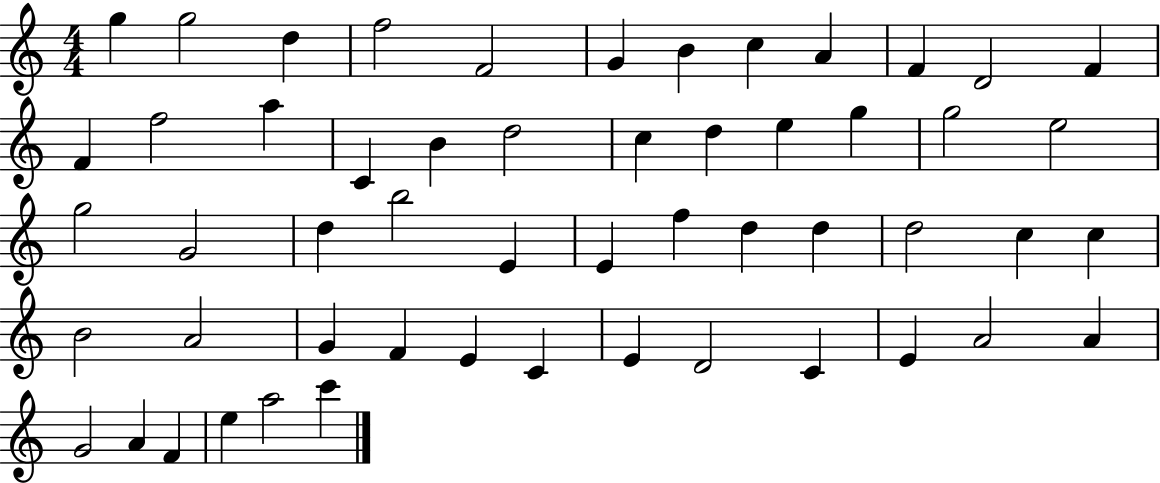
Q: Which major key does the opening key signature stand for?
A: C major